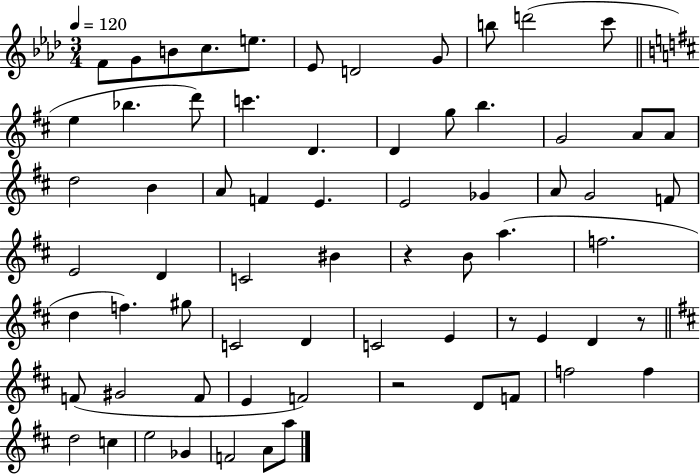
F4/e G4/e B4/e C5/e. E5/e. Eb4/e D4/h G4/e B5/e D6/h C6/e E5/q Bb5/q. D6/e C6/q. D4/q. D4/q G5/e B5/q. G4/h A4/e A4/e D5/h B4/q A4/e F4/q E4/q. E4/h Gb4/q A4/e G4/h F4/e E4/h D4/q C4/h B#4/q R/q B4/e A5/q. F5/h. D5/q F5/q. G#5/e C4/h D4/q C4/h E4/q R/e E4/q D4/q R/e F4/e G#4/h F4/e E4/q F4/h R/h D4/e F4/e F5/h F5/q D5/h C5/q E5/h Gb4/q F4/h A4/e A5/e